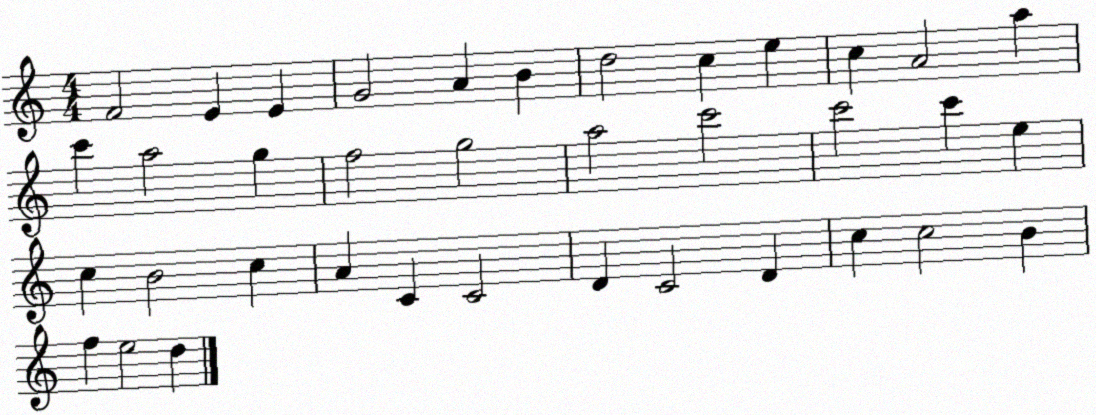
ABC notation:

X:1
T:
M:4/4
L:1/8
K:C
F4 E2 E2 | G4 A2 B2 | d4 c2 e2 | c2 A4 a2 |
c'2 a4 g2 | f4 g4 | a4 c'4 | c'4 c'2 e2 |
c2 B4 c2 | A2 C2 C4 | D2 C4 D2 | c2 c4 B2 |
f2 e4 d2 |]